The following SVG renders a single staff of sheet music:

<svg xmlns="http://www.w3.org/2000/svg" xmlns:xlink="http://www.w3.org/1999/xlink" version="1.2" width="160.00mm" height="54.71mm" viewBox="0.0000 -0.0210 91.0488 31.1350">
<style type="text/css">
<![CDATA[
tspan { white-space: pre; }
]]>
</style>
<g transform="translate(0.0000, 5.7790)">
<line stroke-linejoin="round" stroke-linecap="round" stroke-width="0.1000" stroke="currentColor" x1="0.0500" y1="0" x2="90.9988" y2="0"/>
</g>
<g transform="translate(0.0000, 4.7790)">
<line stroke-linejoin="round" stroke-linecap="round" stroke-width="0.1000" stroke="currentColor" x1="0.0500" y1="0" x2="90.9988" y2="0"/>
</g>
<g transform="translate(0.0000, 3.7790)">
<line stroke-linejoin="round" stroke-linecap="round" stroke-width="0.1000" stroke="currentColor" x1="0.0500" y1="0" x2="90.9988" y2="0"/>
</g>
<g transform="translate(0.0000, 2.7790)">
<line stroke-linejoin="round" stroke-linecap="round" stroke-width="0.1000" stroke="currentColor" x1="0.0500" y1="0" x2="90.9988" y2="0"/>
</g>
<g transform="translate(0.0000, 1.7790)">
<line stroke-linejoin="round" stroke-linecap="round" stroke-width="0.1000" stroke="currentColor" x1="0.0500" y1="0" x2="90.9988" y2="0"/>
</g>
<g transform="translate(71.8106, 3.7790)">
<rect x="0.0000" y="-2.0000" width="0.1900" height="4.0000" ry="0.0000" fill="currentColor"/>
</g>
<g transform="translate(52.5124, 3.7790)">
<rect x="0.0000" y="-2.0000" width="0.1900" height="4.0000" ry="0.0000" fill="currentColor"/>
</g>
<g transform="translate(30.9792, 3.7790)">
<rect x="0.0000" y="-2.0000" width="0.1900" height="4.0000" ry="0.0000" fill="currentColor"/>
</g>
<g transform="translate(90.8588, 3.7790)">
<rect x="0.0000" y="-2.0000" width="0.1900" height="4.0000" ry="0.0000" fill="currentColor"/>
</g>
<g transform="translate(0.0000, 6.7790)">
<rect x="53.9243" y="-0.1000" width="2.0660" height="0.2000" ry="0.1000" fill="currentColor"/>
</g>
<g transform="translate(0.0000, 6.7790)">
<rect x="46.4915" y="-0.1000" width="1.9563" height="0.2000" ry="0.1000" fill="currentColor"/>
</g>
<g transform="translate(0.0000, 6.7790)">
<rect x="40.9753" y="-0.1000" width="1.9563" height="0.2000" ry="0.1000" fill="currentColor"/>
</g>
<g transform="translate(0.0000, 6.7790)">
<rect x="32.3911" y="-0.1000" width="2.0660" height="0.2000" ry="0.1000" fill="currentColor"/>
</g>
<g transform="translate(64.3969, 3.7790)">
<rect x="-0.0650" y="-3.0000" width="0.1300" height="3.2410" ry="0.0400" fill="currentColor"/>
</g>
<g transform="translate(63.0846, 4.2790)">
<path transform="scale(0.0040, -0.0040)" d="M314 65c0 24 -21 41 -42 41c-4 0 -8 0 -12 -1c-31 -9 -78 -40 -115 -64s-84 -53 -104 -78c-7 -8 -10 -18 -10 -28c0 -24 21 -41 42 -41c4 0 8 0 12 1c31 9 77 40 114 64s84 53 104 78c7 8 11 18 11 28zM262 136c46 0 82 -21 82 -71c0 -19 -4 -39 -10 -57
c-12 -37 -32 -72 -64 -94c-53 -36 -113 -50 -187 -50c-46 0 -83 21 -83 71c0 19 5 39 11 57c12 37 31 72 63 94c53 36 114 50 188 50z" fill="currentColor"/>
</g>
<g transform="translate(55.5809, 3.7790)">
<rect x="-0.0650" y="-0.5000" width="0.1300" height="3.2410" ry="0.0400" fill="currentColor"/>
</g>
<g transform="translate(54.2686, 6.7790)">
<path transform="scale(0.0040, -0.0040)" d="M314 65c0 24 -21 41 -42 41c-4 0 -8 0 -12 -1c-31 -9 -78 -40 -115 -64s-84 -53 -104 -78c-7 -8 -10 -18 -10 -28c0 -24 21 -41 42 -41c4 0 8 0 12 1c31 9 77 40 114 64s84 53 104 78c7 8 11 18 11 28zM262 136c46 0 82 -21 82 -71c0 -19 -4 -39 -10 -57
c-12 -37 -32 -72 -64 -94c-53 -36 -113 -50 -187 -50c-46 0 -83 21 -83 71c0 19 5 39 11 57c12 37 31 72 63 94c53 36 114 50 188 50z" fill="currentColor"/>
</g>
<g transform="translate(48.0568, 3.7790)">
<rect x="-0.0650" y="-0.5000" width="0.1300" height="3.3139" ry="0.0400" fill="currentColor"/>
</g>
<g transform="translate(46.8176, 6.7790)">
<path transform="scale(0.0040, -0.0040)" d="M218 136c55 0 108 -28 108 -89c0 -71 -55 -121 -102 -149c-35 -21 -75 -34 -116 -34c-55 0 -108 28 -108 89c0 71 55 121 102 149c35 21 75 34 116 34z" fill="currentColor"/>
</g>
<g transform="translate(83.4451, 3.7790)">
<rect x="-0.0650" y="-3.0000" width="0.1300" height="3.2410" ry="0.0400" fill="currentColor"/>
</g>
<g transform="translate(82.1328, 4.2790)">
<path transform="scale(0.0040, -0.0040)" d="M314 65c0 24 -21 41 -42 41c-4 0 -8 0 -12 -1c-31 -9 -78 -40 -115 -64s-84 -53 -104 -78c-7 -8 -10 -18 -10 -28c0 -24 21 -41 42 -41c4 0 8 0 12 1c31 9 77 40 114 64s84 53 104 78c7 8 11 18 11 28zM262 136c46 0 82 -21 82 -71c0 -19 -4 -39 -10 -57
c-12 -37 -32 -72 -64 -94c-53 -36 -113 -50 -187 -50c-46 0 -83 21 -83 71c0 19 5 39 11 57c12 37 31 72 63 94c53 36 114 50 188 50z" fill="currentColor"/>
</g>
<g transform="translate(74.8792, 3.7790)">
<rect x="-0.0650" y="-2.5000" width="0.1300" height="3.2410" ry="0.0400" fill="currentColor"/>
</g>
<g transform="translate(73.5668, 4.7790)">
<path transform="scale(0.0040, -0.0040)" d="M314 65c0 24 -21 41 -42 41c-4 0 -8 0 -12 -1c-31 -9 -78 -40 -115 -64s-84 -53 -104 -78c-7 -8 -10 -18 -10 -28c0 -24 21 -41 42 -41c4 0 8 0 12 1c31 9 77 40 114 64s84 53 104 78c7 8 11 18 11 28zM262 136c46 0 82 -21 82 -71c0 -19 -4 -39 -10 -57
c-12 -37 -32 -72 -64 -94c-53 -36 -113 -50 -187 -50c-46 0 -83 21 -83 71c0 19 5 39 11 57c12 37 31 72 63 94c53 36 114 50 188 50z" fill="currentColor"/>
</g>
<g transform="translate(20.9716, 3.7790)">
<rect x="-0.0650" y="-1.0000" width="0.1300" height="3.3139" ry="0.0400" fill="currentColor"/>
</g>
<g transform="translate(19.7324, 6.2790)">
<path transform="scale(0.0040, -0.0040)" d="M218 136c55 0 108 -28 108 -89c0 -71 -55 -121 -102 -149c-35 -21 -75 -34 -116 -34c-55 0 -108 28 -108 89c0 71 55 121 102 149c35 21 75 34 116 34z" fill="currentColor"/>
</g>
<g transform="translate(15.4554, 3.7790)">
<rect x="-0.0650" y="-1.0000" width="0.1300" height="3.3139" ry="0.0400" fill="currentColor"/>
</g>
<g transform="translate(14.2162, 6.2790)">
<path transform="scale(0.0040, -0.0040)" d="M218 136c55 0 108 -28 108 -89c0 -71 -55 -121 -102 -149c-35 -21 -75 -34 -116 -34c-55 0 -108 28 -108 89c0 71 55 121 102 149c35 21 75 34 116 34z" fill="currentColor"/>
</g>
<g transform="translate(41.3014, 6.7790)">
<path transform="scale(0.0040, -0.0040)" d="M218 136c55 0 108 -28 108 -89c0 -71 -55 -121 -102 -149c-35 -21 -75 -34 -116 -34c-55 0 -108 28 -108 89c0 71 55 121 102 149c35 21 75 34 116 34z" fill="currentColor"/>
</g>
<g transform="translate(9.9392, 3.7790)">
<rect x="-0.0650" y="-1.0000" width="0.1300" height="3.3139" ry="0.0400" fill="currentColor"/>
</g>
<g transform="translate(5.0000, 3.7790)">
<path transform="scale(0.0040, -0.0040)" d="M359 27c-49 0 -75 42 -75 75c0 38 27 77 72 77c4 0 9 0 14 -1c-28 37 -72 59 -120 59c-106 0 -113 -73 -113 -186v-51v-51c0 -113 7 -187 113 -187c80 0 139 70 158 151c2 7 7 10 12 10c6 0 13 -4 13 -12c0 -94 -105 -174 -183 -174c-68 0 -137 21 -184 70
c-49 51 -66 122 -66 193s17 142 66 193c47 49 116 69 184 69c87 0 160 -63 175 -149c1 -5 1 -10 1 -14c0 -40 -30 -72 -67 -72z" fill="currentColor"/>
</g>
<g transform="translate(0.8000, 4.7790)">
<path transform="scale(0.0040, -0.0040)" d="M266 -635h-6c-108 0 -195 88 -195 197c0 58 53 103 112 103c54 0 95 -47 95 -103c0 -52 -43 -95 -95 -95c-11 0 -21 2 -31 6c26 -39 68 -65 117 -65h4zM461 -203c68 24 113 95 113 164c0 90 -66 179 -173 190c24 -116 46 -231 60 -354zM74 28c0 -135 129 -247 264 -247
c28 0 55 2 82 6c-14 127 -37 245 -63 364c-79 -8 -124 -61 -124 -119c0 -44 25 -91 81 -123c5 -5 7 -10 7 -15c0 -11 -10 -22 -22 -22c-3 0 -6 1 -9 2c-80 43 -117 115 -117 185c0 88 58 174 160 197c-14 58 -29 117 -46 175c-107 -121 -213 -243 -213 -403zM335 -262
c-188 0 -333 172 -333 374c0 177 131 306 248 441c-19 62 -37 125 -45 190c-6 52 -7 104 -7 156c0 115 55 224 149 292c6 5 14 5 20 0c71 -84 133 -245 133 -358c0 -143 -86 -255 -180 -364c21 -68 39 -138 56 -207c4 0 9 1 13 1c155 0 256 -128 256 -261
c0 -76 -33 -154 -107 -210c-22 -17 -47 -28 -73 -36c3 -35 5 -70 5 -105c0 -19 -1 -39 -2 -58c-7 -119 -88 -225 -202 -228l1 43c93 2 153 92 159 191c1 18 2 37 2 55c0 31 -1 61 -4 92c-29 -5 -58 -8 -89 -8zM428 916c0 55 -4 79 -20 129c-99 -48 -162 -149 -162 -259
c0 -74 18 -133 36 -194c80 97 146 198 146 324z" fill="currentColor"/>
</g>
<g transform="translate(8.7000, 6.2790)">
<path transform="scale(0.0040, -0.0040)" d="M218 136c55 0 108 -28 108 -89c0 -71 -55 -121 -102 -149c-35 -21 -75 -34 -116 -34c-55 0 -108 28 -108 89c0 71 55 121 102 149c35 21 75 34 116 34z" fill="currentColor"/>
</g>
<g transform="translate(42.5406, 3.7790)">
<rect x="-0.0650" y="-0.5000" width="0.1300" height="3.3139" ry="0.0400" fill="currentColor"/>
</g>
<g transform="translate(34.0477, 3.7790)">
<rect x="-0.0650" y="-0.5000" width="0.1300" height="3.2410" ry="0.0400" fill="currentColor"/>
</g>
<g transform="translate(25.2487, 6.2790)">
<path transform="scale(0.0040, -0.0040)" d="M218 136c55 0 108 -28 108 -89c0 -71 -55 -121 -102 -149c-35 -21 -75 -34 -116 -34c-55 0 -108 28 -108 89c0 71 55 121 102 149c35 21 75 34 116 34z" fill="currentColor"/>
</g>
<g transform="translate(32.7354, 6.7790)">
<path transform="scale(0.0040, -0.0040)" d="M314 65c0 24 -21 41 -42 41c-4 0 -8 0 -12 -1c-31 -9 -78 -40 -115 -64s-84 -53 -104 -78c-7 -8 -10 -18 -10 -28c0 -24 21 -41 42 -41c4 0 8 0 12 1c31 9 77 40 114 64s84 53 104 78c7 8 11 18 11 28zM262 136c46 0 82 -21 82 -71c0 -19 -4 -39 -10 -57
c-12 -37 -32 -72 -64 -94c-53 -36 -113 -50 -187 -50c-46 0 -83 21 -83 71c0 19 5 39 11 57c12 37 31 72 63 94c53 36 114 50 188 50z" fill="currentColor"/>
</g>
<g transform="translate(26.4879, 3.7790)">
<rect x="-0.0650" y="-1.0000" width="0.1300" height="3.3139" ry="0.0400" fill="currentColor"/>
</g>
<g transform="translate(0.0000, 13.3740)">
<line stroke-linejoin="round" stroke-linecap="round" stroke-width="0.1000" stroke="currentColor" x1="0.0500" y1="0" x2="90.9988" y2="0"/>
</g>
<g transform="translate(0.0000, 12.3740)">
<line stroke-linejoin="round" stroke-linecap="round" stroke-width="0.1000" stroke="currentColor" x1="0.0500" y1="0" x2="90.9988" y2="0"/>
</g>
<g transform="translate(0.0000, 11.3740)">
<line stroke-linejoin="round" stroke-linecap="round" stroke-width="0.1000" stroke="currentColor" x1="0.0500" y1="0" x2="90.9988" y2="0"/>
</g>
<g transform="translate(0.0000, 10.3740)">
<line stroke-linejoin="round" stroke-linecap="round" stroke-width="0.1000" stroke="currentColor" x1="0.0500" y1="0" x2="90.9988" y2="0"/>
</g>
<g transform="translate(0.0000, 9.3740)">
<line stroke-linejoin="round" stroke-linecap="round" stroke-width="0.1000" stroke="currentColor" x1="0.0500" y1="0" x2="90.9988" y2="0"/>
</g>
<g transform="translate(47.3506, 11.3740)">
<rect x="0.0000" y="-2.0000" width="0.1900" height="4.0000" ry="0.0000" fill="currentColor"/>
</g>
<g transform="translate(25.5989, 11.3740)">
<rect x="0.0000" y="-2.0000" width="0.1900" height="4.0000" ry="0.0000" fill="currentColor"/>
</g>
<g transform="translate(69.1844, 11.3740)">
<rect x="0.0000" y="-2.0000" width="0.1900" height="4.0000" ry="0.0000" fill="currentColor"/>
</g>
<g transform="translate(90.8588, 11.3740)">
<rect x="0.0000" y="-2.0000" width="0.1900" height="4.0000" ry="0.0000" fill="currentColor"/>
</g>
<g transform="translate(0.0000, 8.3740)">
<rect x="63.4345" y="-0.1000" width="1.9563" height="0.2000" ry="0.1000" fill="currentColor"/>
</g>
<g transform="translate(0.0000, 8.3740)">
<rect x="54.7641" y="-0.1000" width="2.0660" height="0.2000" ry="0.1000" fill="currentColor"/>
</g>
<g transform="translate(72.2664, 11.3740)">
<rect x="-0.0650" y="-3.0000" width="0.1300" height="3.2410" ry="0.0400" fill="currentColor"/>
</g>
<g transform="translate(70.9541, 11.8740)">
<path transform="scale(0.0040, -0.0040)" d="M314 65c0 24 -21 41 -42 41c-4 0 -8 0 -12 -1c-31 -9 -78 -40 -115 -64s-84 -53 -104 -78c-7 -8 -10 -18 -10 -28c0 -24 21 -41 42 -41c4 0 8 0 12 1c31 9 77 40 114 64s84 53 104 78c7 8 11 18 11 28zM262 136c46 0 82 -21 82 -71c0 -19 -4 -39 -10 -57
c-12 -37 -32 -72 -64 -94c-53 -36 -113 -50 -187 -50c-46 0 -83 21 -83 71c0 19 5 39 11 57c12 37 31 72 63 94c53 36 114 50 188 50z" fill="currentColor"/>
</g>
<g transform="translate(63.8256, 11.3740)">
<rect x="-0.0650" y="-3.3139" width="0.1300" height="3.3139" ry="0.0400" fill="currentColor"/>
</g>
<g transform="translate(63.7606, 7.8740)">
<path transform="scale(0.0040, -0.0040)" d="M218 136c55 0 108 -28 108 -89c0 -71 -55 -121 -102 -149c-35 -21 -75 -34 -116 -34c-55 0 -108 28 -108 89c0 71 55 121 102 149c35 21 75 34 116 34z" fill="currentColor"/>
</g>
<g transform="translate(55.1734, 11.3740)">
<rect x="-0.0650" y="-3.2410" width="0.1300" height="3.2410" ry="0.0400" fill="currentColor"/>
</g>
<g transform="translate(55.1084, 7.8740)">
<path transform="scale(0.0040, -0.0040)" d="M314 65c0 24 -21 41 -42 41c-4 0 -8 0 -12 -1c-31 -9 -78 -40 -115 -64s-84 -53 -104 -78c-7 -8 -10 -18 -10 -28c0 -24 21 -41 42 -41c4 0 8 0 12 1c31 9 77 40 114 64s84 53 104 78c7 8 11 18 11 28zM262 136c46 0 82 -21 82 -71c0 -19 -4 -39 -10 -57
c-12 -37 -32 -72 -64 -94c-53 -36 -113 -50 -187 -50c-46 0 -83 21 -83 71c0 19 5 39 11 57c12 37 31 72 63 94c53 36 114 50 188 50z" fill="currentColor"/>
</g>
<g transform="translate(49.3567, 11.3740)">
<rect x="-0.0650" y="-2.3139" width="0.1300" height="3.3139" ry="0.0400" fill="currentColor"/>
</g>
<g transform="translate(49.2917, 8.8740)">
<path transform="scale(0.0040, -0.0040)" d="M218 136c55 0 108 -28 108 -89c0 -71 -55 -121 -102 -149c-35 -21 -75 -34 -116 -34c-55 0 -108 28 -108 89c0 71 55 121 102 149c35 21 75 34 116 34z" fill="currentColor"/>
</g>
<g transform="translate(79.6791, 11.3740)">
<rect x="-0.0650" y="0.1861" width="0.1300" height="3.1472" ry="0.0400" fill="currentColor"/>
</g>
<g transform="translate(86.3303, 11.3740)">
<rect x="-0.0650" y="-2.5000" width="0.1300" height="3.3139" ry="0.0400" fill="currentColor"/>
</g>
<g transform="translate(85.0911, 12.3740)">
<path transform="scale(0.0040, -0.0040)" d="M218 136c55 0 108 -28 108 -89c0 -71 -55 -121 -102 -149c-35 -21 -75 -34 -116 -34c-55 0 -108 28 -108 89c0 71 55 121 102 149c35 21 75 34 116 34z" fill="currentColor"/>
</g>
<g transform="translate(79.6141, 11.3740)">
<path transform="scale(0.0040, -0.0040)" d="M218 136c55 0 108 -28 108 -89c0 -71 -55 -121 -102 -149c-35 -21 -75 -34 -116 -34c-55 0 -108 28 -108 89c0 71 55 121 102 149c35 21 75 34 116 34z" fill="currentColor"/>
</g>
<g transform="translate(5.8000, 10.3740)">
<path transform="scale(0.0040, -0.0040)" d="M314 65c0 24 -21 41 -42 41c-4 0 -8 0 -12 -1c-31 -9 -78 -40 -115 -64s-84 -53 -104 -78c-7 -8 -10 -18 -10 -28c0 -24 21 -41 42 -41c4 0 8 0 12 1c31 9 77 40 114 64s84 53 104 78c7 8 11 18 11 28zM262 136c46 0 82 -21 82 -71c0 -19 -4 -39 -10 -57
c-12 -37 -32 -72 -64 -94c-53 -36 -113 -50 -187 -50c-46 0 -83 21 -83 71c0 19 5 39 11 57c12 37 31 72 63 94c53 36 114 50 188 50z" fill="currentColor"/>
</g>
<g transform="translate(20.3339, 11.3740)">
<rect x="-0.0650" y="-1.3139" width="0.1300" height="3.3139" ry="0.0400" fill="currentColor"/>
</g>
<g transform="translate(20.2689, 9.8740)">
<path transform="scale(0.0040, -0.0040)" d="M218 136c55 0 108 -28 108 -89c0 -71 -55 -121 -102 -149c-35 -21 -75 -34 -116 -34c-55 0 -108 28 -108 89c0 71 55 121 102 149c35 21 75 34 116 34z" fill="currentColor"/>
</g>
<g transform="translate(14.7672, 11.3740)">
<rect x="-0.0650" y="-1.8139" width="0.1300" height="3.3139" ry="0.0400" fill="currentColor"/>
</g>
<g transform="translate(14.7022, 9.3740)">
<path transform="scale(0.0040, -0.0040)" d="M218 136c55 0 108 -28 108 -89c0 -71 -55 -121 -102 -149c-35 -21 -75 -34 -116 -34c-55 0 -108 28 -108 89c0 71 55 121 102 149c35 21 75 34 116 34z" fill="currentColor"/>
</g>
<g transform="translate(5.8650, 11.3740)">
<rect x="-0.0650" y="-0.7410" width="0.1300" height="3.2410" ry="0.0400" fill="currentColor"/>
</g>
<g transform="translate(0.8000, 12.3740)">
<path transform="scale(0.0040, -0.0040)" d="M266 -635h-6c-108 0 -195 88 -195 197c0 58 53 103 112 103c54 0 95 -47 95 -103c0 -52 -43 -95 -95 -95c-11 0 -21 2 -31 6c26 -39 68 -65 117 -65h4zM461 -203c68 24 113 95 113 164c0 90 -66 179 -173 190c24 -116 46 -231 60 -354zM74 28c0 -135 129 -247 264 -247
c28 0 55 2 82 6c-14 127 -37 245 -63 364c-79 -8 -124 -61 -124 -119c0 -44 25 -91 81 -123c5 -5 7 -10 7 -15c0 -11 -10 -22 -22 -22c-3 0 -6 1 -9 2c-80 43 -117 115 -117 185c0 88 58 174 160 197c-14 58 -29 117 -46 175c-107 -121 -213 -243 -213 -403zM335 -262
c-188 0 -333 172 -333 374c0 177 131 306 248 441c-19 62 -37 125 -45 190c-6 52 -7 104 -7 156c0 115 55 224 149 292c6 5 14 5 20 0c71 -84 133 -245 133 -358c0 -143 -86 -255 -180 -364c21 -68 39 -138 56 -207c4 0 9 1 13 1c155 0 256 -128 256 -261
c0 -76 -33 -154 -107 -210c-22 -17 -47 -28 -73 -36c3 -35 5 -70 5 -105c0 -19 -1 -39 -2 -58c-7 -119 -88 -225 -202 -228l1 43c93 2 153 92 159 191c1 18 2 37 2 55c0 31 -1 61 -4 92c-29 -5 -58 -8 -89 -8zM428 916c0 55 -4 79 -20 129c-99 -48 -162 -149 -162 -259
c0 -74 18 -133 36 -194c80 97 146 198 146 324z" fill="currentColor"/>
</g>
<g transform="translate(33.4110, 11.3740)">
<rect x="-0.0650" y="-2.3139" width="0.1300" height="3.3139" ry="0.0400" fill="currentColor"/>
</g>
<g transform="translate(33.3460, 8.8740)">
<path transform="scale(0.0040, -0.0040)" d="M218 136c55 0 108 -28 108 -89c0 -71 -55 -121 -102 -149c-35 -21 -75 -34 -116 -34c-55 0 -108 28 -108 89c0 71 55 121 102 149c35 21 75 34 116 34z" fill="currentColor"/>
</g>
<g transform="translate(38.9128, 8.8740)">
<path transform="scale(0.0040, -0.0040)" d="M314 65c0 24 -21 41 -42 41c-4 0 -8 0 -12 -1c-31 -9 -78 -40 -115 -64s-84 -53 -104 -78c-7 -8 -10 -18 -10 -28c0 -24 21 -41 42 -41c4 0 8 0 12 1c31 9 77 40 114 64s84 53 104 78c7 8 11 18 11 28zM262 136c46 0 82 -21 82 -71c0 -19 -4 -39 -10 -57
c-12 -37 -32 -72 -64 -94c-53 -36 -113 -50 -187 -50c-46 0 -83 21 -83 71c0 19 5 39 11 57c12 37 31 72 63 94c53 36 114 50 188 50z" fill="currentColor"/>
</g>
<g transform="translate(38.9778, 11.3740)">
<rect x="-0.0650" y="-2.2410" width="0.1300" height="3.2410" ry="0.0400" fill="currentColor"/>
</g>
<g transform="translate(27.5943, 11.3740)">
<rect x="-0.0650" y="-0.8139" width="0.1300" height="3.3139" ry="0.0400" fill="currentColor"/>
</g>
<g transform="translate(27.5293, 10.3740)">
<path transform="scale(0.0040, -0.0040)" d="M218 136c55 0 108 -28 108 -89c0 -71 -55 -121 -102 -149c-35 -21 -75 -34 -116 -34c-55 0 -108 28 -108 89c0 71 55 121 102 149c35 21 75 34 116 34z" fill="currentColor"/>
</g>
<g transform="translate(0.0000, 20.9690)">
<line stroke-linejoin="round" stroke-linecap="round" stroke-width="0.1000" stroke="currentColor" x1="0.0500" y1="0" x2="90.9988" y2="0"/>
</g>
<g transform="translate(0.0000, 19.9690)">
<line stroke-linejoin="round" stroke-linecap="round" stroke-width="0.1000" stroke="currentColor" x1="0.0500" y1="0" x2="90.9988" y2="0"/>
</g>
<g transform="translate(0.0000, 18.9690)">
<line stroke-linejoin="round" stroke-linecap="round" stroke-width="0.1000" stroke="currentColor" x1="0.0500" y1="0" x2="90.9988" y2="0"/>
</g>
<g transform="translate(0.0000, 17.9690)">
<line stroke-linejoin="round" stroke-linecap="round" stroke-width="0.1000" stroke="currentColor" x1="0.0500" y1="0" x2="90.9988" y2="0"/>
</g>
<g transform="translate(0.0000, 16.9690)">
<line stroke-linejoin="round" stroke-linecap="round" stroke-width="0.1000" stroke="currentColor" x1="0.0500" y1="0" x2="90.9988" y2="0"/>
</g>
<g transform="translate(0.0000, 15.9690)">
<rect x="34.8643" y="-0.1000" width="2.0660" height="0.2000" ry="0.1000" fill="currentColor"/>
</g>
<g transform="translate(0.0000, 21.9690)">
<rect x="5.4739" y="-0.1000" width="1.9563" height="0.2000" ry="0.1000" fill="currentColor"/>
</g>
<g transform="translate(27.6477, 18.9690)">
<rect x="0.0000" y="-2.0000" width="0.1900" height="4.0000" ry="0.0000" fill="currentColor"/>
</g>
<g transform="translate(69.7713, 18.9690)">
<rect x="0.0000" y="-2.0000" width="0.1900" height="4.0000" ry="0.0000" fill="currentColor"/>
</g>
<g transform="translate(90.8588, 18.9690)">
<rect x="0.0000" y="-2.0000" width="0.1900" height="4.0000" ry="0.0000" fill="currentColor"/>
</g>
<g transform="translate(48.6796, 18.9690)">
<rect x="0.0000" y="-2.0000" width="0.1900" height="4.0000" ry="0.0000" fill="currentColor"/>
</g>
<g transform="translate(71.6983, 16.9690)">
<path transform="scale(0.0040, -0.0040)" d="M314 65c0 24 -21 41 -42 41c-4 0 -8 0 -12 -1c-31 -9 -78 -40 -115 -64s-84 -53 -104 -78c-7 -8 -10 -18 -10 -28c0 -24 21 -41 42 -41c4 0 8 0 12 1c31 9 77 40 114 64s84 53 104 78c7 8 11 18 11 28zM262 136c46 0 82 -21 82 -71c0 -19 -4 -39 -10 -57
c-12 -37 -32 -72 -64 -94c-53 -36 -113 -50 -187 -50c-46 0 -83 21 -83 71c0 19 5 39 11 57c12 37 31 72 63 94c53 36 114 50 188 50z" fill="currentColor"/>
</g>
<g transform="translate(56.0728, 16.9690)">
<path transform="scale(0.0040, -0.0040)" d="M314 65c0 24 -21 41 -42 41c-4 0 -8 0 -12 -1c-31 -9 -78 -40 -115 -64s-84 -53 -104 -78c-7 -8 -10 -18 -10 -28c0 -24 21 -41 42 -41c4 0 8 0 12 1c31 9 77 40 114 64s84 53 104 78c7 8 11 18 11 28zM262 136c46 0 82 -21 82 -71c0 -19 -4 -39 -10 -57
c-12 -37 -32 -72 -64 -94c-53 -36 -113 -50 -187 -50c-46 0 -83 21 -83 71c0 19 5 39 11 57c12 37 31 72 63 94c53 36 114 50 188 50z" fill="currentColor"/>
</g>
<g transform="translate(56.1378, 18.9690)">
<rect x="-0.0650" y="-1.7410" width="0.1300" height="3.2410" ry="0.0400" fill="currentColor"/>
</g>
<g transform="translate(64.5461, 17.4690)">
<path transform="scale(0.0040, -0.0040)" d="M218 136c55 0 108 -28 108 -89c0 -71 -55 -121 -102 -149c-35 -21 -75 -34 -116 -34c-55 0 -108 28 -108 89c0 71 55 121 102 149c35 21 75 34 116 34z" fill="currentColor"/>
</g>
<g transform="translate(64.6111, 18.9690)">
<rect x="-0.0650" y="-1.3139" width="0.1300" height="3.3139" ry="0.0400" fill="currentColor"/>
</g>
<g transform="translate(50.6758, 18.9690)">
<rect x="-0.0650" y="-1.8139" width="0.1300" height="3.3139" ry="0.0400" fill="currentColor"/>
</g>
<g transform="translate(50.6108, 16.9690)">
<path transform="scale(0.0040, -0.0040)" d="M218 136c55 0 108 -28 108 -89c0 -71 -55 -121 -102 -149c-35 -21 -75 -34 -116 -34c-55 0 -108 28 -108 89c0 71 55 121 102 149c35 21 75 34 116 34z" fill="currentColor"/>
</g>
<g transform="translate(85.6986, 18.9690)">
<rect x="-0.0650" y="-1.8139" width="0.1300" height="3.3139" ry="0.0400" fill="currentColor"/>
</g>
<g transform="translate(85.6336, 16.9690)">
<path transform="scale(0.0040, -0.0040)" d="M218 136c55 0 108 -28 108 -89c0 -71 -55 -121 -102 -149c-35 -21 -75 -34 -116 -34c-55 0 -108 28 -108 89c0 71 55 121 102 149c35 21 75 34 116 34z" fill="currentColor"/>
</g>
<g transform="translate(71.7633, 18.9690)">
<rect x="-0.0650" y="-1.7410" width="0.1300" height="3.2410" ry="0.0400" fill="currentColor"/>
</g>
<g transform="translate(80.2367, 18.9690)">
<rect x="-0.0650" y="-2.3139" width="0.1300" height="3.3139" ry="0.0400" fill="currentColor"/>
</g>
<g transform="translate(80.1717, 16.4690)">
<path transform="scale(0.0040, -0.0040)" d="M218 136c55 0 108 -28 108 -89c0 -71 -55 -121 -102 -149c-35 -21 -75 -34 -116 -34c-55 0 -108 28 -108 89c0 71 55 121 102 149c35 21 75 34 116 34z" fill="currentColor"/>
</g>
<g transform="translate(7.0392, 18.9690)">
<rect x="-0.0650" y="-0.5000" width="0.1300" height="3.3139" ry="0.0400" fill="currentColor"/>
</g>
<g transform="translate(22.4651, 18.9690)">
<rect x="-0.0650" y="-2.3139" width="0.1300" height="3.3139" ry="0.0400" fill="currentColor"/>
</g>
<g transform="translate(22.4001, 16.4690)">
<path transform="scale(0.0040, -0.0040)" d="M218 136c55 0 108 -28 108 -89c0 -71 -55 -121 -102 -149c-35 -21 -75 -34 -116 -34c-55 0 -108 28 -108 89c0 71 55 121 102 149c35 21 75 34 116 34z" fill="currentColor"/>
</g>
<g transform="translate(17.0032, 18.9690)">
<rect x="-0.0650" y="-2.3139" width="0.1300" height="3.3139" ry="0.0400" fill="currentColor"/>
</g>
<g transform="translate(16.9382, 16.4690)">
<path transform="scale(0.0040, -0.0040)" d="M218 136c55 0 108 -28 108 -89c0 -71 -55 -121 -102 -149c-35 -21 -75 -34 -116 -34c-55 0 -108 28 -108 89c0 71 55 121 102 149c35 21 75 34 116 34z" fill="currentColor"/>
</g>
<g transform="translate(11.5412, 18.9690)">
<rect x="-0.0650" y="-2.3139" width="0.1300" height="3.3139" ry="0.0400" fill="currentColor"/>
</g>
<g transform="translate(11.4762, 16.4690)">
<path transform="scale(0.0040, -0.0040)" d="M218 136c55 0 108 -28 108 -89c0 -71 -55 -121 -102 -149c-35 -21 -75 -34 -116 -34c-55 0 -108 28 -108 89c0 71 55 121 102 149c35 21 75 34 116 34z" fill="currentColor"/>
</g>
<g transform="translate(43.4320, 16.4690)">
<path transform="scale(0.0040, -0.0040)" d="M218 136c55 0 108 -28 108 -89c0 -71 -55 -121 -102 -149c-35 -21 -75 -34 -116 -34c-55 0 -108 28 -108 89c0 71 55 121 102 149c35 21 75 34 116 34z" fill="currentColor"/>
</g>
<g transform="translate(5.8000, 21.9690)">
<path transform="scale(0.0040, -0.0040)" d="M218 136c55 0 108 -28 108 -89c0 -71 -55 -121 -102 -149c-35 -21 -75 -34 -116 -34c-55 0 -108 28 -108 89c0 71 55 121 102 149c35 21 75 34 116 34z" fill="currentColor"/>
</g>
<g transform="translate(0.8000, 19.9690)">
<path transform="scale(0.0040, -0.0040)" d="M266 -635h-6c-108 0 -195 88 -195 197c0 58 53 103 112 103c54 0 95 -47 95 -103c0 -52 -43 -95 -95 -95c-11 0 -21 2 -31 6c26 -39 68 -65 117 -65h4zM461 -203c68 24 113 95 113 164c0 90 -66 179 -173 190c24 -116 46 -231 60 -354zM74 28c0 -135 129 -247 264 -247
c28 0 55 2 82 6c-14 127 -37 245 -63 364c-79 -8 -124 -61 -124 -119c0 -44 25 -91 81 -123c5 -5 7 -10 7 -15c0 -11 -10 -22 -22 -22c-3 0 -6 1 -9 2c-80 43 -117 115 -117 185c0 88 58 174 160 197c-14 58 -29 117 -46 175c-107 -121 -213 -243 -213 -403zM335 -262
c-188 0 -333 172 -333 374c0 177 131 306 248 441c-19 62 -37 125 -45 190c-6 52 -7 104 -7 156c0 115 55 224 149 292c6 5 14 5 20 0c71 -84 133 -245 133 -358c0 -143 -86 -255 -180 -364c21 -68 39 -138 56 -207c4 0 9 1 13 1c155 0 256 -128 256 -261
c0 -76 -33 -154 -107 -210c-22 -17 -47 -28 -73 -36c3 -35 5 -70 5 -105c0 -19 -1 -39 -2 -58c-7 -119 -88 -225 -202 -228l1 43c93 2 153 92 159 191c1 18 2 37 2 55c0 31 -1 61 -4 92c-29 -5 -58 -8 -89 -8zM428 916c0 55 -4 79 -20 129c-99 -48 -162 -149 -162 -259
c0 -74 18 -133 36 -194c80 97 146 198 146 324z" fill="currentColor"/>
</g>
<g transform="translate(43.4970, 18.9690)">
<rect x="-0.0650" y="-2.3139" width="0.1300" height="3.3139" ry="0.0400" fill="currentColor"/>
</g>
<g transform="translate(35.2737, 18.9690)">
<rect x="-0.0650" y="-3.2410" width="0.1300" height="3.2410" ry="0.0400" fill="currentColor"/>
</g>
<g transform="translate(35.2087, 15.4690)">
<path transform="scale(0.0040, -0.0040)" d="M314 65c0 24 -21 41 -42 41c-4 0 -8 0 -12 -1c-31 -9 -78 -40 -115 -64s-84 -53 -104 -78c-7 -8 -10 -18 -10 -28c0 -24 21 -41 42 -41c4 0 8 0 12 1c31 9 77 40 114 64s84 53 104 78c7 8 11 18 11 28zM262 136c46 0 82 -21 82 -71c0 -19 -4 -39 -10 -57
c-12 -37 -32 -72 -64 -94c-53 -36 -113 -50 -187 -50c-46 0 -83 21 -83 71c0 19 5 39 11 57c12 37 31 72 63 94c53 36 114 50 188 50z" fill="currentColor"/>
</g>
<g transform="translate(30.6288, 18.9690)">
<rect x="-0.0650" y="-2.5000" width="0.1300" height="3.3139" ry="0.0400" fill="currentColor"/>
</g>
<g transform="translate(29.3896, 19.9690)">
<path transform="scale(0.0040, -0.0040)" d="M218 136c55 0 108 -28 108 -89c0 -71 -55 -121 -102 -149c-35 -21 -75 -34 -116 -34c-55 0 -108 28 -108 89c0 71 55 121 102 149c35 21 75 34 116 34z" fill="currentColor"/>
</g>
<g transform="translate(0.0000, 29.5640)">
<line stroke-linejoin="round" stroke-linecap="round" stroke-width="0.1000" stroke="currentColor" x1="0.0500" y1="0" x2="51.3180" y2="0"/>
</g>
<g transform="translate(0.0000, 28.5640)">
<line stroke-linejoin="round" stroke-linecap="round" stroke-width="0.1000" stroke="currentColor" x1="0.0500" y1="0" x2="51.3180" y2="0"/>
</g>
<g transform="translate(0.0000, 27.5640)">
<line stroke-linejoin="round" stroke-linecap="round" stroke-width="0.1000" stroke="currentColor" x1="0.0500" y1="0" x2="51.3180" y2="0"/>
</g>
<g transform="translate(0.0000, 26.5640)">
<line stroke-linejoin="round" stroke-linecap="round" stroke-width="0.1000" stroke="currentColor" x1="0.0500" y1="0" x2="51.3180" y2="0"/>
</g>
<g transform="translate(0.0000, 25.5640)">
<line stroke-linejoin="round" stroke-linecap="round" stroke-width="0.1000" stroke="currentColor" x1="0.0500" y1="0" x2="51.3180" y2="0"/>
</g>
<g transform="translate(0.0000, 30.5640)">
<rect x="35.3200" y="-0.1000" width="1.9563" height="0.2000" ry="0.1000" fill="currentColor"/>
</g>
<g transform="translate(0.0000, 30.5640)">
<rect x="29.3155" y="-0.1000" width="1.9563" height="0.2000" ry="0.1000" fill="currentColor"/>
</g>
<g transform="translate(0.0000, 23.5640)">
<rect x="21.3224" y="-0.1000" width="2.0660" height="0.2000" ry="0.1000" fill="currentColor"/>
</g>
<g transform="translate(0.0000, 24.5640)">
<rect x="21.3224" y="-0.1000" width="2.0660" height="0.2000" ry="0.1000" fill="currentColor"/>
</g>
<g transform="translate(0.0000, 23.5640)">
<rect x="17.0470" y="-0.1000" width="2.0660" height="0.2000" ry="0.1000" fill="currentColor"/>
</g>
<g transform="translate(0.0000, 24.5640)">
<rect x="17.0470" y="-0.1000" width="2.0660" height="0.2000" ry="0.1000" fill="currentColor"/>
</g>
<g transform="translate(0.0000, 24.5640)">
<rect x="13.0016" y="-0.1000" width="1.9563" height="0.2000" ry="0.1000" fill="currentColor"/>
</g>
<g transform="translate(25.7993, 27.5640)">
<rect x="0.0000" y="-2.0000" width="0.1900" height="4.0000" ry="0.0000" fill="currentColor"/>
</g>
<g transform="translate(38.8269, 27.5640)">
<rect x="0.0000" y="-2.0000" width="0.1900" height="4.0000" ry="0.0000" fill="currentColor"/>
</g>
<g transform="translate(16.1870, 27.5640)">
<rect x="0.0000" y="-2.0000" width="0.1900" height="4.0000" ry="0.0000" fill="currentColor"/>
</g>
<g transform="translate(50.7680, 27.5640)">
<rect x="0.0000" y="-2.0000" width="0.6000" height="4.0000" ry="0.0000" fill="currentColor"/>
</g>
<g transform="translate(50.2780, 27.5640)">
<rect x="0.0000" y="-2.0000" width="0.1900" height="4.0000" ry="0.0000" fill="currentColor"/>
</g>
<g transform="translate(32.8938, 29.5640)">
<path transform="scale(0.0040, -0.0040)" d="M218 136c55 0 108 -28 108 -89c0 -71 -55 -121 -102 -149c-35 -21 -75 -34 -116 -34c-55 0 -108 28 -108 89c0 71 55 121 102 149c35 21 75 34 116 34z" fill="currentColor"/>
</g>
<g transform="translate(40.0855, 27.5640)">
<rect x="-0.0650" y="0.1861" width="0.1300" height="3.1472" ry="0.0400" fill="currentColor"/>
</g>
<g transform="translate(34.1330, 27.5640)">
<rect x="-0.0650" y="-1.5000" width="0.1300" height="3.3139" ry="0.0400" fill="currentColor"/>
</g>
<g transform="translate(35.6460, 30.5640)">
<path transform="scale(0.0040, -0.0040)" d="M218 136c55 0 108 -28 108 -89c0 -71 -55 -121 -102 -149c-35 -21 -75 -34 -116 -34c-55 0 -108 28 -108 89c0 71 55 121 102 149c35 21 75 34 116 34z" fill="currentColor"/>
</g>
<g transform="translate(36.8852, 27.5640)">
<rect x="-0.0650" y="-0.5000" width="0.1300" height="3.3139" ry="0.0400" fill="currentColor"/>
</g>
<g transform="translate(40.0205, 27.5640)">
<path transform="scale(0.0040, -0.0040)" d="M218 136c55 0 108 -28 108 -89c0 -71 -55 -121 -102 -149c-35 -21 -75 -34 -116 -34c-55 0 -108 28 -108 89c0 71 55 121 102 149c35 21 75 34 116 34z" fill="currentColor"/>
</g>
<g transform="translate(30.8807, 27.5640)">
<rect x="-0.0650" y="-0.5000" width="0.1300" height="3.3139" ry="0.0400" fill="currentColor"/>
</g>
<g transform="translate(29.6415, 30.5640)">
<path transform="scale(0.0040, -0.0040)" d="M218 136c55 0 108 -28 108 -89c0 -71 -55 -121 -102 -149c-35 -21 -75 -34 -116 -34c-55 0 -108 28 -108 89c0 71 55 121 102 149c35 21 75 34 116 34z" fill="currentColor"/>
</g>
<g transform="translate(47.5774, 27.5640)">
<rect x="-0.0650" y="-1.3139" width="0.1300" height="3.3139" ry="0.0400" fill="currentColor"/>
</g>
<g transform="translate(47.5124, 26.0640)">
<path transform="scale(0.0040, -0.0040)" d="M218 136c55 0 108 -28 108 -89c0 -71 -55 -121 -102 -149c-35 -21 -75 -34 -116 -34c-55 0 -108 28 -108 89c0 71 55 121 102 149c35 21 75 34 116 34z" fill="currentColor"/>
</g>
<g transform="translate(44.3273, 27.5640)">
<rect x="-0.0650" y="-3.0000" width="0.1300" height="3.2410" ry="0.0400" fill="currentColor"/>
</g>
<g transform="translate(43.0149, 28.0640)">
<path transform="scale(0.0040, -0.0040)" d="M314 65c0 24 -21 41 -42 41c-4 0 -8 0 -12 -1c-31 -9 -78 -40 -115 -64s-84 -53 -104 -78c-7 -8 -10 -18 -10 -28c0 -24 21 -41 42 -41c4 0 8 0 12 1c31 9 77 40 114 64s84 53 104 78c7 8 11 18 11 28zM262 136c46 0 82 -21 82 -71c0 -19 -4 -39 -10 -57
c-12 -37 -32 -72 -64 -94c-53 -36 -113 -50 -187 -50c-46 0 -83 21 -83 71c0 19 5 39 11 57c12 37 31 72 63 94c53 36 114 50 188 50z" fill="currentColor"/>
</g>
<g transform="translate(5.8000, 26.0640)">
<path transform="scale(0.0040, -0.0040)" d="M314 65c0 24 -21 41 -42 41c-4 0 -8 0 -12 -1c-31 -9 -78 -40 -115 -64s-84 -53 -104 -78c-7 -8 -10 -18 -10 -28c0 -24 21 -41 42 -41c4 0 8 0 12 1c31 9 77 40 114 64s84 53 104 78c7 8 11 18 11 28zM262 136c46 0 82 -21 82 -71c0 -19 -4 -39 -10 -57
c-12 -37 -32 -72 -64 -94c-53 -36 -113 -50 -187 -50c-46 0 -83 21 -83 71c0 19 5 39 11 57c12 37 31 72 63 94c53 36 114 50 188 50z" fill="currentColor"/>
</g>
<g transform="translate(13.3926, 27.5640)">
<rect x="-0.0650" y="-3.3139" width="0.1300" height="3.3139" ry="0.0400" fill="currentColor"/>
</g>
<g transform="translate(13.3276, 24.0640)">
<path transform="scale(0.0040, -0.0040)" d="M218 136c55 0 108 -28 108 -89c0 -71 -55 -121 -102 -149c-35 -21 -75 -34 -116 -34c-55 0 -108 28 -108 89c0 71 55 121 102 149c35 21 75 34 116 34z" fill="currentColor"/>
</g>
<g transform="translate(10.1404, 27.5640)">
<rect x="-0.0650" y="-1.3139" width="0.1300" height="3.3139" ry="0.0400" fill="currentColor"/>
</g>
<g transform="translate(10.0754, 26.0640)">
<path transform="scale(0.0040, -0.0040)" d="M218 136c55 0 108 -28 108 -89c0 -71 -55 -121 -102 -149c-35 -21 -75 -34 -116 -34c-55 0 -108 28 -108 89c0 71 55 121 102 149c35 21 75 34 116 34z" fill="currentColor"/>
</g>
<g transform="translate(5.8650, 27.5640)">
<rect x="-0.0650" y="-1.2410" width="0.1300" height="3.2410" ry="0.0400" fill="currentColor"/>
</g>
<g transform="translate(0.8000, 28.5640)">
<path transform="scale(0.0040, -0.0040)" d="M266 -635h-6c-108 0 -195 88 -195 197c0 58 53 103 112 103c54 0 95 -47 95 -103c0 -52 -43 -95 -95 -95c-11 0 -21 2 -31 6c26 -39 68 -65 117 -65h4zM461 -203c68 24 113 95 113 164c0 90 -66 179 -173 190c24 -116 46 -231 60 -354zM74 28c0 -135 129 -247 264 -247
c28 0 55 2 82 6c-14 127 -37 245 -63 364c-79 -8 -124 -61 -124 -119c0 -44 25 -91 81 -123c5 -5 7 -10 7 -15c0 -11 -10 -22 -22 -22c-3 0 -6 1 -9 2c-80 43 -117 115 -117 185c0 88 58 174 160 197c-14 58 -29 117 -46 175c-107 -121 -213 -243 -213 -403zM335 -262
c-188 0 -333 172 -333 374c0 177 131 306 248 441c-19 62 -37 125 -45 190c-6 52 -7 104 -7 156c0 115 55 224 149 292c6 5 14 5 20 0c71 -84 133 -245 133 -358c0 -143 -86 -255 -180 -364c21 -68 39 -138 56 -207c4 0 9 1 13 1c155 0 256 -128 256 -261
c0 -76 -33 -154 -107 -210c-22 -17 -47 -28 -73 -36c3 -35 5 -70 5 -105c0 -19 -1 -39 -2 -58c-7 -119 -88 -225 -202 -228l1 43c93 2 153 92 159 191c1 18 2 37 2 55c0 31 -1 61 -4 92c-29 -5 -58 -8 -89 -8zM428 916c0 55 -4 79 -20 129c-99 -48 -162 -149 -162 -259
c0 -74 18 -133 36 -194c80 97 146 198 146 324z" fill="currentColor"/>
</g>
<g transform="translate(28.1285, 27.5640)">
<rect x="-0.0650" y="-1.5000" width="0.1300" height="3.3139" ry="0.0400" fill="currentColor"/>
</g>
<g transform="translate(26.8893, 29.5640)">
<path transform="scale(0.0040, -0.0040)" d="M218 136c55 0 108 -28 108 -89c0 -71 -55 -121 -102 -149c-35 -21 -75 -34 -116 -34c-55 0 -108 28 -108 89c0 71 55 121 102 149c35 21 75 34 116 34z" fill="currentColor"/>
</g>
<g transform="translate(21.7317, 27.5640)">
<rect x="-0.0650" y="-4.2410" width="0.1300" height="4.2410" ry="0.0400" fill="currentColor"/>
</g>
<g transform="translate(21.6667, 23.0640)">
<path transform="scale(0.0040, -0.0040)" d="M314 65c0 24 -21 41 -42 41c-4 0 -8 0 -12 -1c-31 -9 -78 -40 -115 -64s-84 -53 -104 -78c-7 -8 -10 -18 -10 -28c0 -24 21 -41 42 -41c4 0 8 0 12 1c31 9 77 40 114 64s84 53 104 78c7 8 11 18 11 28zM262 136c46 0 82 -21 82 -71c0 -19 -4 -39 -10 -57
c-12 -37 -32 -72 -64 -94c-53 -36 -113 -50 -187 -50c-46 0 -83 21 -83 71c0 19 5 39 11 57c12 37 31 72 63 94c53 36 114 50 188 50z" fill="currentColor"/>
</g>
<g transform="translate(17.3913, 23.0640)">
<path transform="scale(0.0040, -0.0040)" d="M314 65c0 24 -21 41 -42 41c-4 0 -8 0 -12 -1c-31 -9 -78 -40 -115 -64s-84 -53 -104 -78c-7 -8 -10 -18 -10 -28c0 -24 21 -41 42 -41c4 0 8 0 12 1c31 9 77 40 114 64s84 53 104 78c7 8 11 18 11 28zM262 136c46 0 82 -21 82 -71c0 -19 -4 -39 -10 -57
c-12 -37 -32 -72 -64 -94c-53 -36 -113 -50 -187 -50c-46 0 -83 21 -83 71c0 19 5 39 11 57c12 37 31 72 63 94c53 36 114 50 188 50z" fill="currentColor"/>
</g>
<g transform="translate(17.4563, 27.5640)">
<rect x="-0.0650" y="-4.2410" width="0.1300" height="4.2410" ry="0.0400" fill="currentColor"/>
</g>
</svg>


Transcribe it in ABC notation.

X:1
T:
M:C
L:1/8
K:C
D2 D2 D2 D2 | C4 C2 C2 | C4 A4 | G4 A4 |
d4 f2 e2 | d2 g2 g4 | g2 b4 b2 | A4 B2 G2 |
C2 g2 g2 g2 | G2 b4 g2 | f2 f4 e2 | f4 g2 f2 |
e4 e2 b2 | d'4 d'4 | E2 C2 E2 C2 | B2 A4 e2 |]